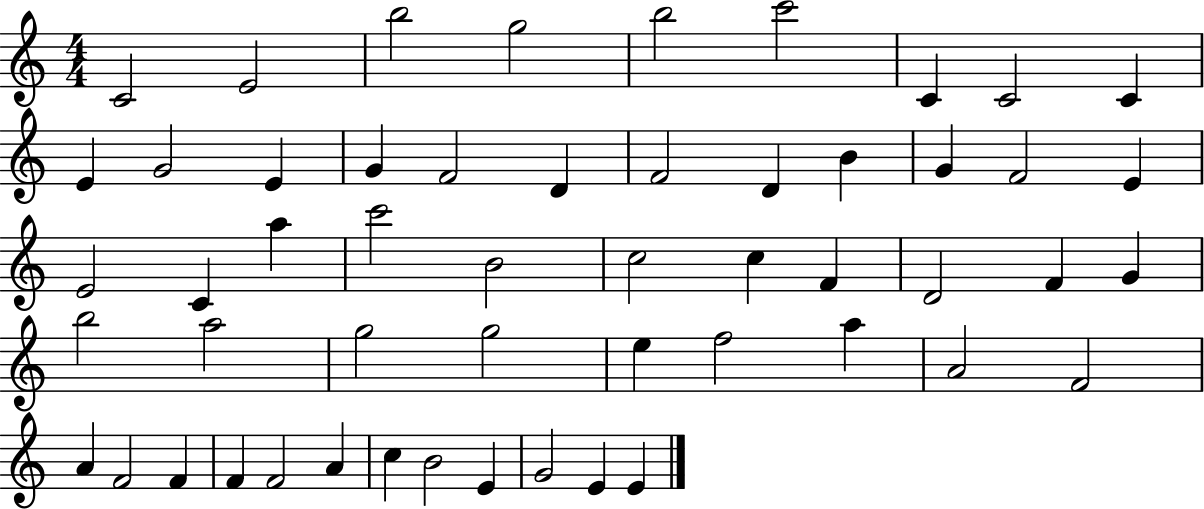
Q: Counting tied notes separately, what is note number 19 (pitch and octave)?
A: G4